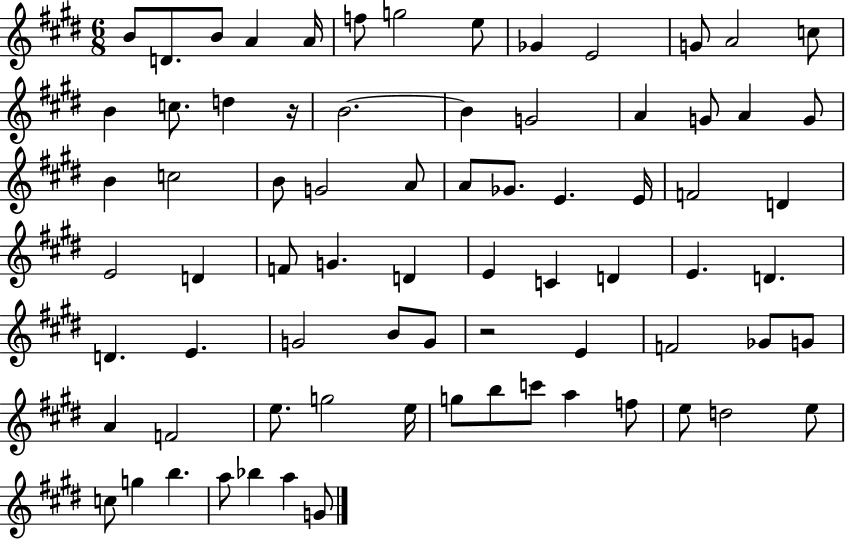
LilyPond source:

{
  \clef treble
  \numericTimeSignature
  \time 6/8
  \key e \major
  b'8 d'8. b'8 a'4 a'16 | f''8 g''2 e''8 | ges'4 e'2 | g'8 a'2 c''8 | \break b'4 c''8. d''4 r16 | b'2.~ | b'4 g'2 | a'4 g'8 a'4 g'8 | \break b'4 c''2 | b'8 g'2 a'8 | a'8 ges'8. e'4. e'16 | f'2 d'4 | \break e'2 d'4 | f'8 g'4. d'4 | e'4 c'4 d'4 | e'4. d'4. | \break d'4. e'4. | g'2 b'8 g'8 | r2 e'4 | f'2 ges'8 g'8 | \break a'4 f'2 | e''8. g''2 e''16 | g''8 b''8 c'''8 a''4 f''8 | e''8 d''2 e''8 | \break c''8 g''4 b''4. | a''8 bes''4 a''4 g'8 | \bar "|."
}